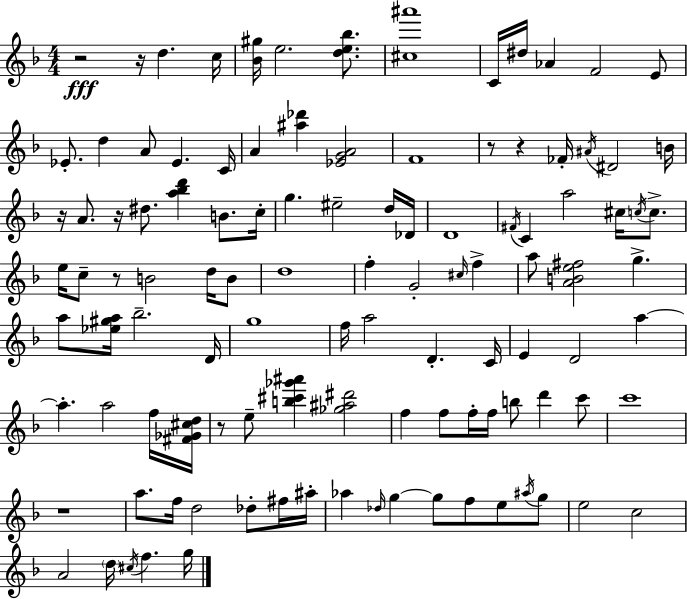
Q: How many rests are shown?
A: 9